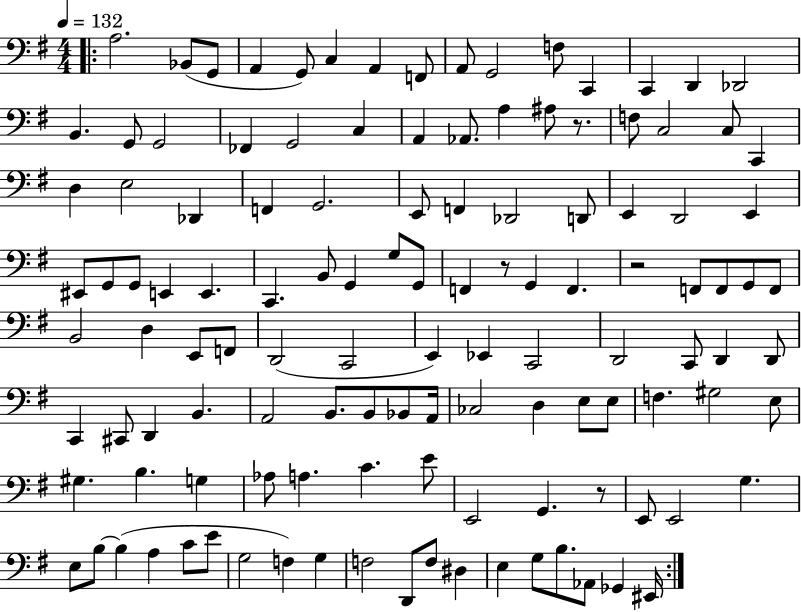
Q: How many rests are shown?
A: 4